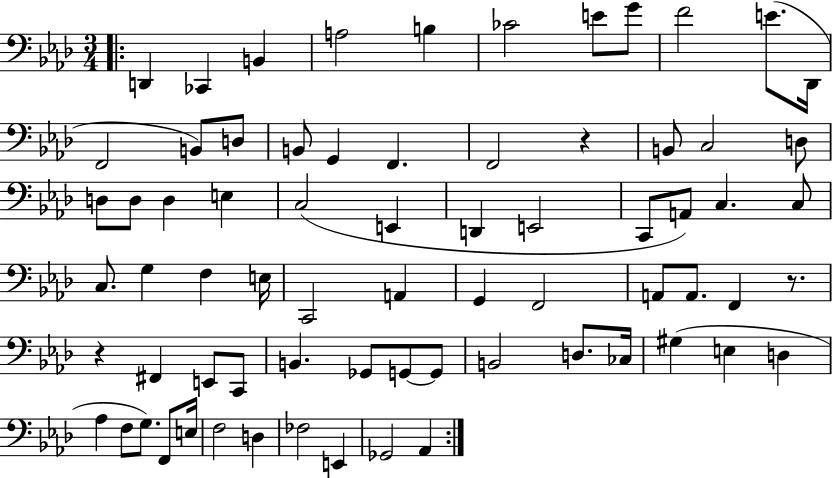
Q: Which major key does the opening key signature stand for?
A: Ab major